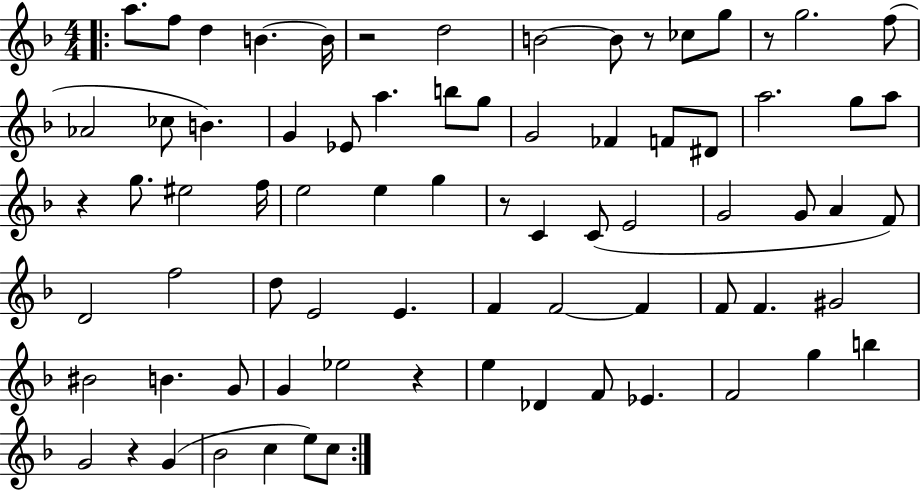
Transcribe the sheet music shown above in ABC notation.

X:1
T:
M:4/4
L:1/8
K:F
|: a3/2 f d2 =B3- =B/2 | z4 d4 | =B4- =B z _c g | z g6 (f |
_A4 _c =B3) | G2 _E a3 =b g | G4 _F2 =F ^D | a6 g a |
z2 g3/2 ^e4 f/2 | e4 e2 g2 | z C2 (C E4 | G4 G A2 F) |
D4 f4 | d E4 E3 | F2 F4- F2 | F F3 ^G4 |
^B4 =B3 G | G2 _e4 z2 | e2 _D2 F _E3 | F4 g2 =b2 |
G4 z2 (G2 | B4 c2 e) c :|